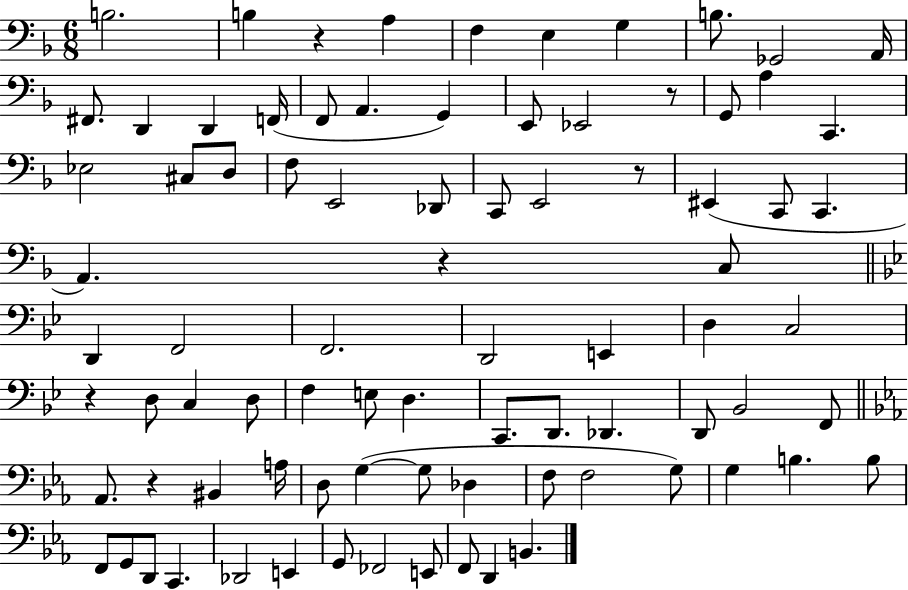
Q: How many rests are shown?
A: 6